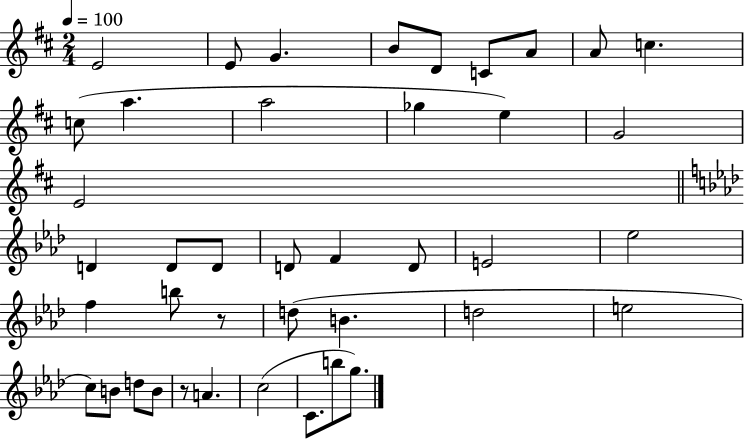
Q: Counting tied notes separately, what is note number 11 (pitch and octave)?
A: A5